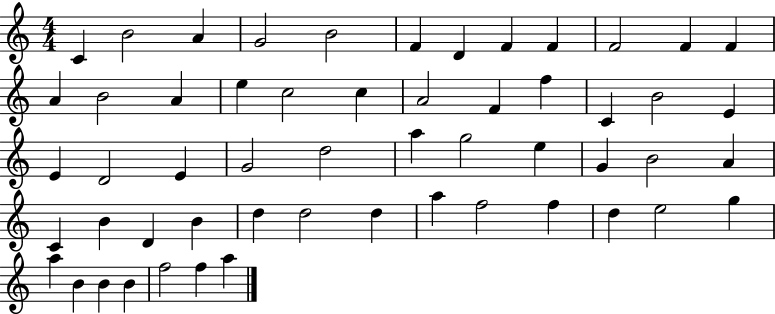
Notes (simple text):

C4/q B4/h A4/q G4/h B4/h F4/q D4/q F4/q F4/q F4/h F4/q F4/q A4/q B4/h A4/q E5/q C5/h C5/q A4/h F4/q F5/q C4/q B4/h E4/q E4/q D4/h E4/q G4/h D5/h A5/q G5/h E5/q G4/q B4/h A4/q C4/q B4/q D4/q B4/q D5/q D5/h D5/q A5/q F5/h F5/q D5/q E5/h G5/q A5/q B4/q B4/q B4/q F5/h F5/q A5/q